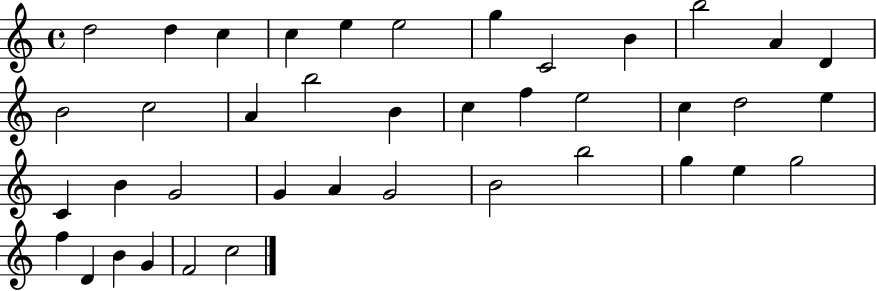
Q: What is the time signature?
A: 4/4